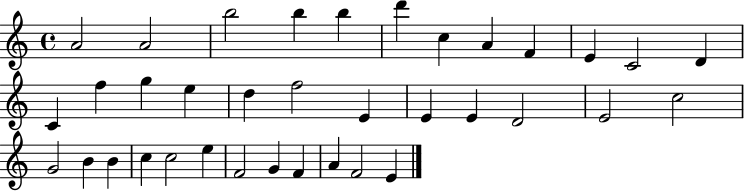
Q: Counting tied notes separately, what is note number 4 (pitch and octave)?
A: B5